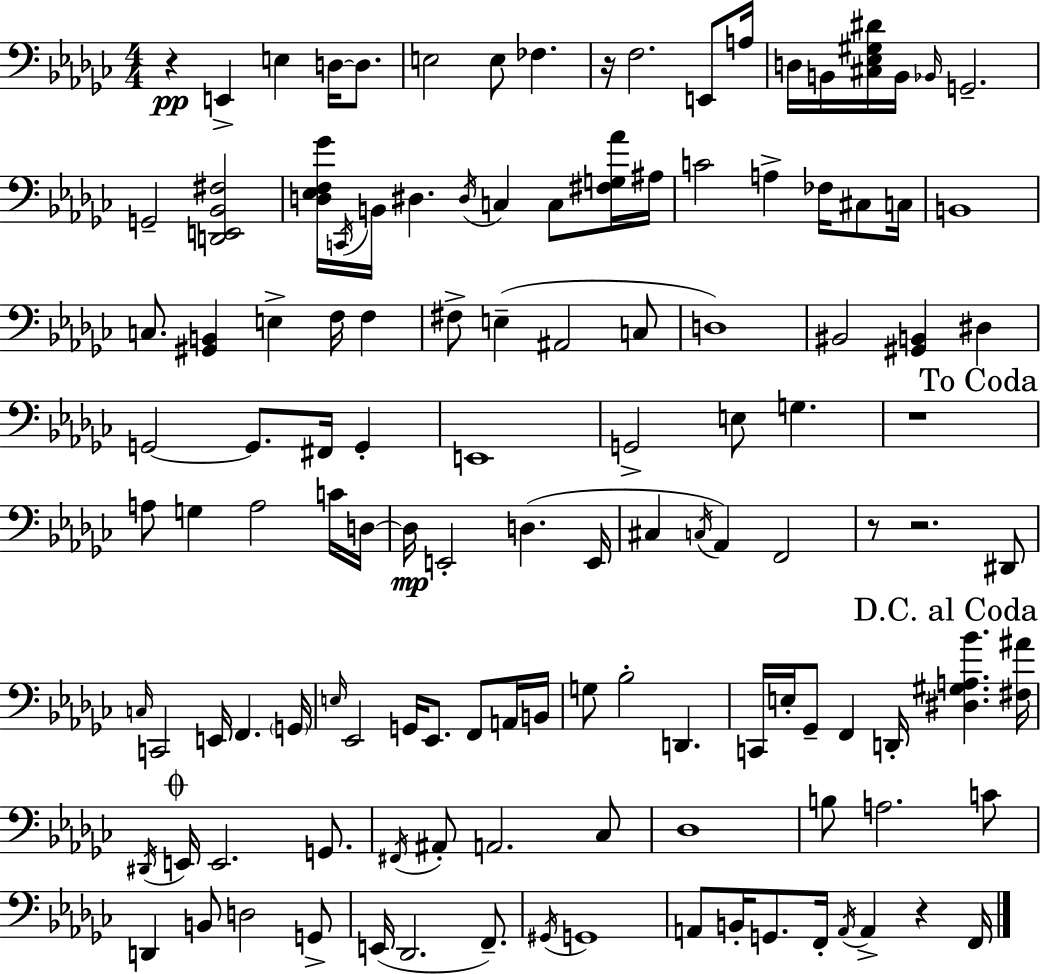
X:1
T:
M:4/4
L:1/8
K:Ebm clef=bass
!pp!z2 !accent!=E,,2 =E,2 =D,/2- =D,3/2 | =E,4 =E, _F,3 | z/2 F,6 =E,, =A,/2 | =D,/2 =B,,/2 [^C,E,^G,^D]/2 =B,,/2 {_B,,/2} !tenuto!=G,,6 |
!tenuto!=G,,4 [=D,,=E,,B,,^F,]4 | [=D,E,F,G]/2 {/=C,,/2} =B,,/2 ^D,3 {/^D,/2} =C,2 =C, [^F,=G,A]/2 ^A,/2 | =C4 !accent!=A,2 _F,/2 ^C, =C,/2 | =B,,8 |
=C,3/2 [^G,,=B,,]2 !accent!=E,2 F,/2 F,2 | !accent!^F, (!tenuto!=E,2 ^A,,4 =C, | =D,8) | ^B,,4 [^G,,=B,,]2 ^D,2 |
=G,,4- =G,,3/2 ^F,,/2 .=G,,2 | =E,,8 | !accent!=G,,4 =E, =G,3 | z8 "^To Coda"|
=A, =G,2 =A,4 =C/2 =D,/2- | !mp!=D,/2 .=E,,4 (=D,3 =E,,/2 | ^C,2 {/=C,/2} A,,2) F,,4 | z z6 ^D,, |
{=C,/2} =C,,4 =E,,/2 F,,3 =G,,/2 | {=E,/2} _E,,4 =G,,/2 _E,,3/2 F,, =A,,/2 =B,,/2 | =G, .B,4 =D,,3 | =C,,/2 .=E,/2 !tenuto!G,, F,,2 .=D,,/2 [^D,^G,=A,B]3 [^F,^A]/2 "^D.C. al Coda"|
{/^D,,/2} !coda!=E,,/2 =E,,6 =G,,3/2 | {/^F,,/2} .^A,, =A,,6 C, | D,8 | =B, =A,6 =C |
=D,,2 =B,, =D,4 !accent!=G,, | (=E,,/2 D,,6 !tenuto!F,,3/2) | {/^G,,/2} =G,,8 | =A,, .=B,,/2 =G,,3/2 .F,,/2 {/=A,,/2} !accent!=A,,2 z2 F,,/2 |]